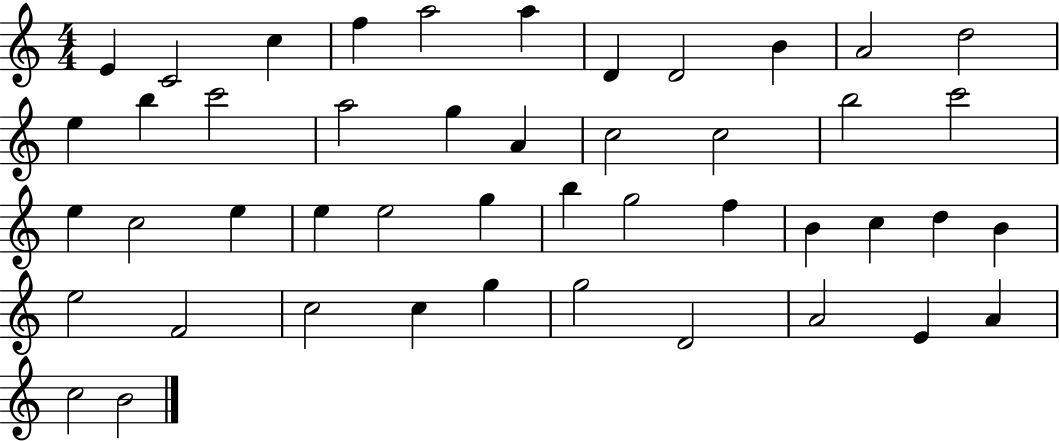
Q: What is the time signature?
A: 4/4